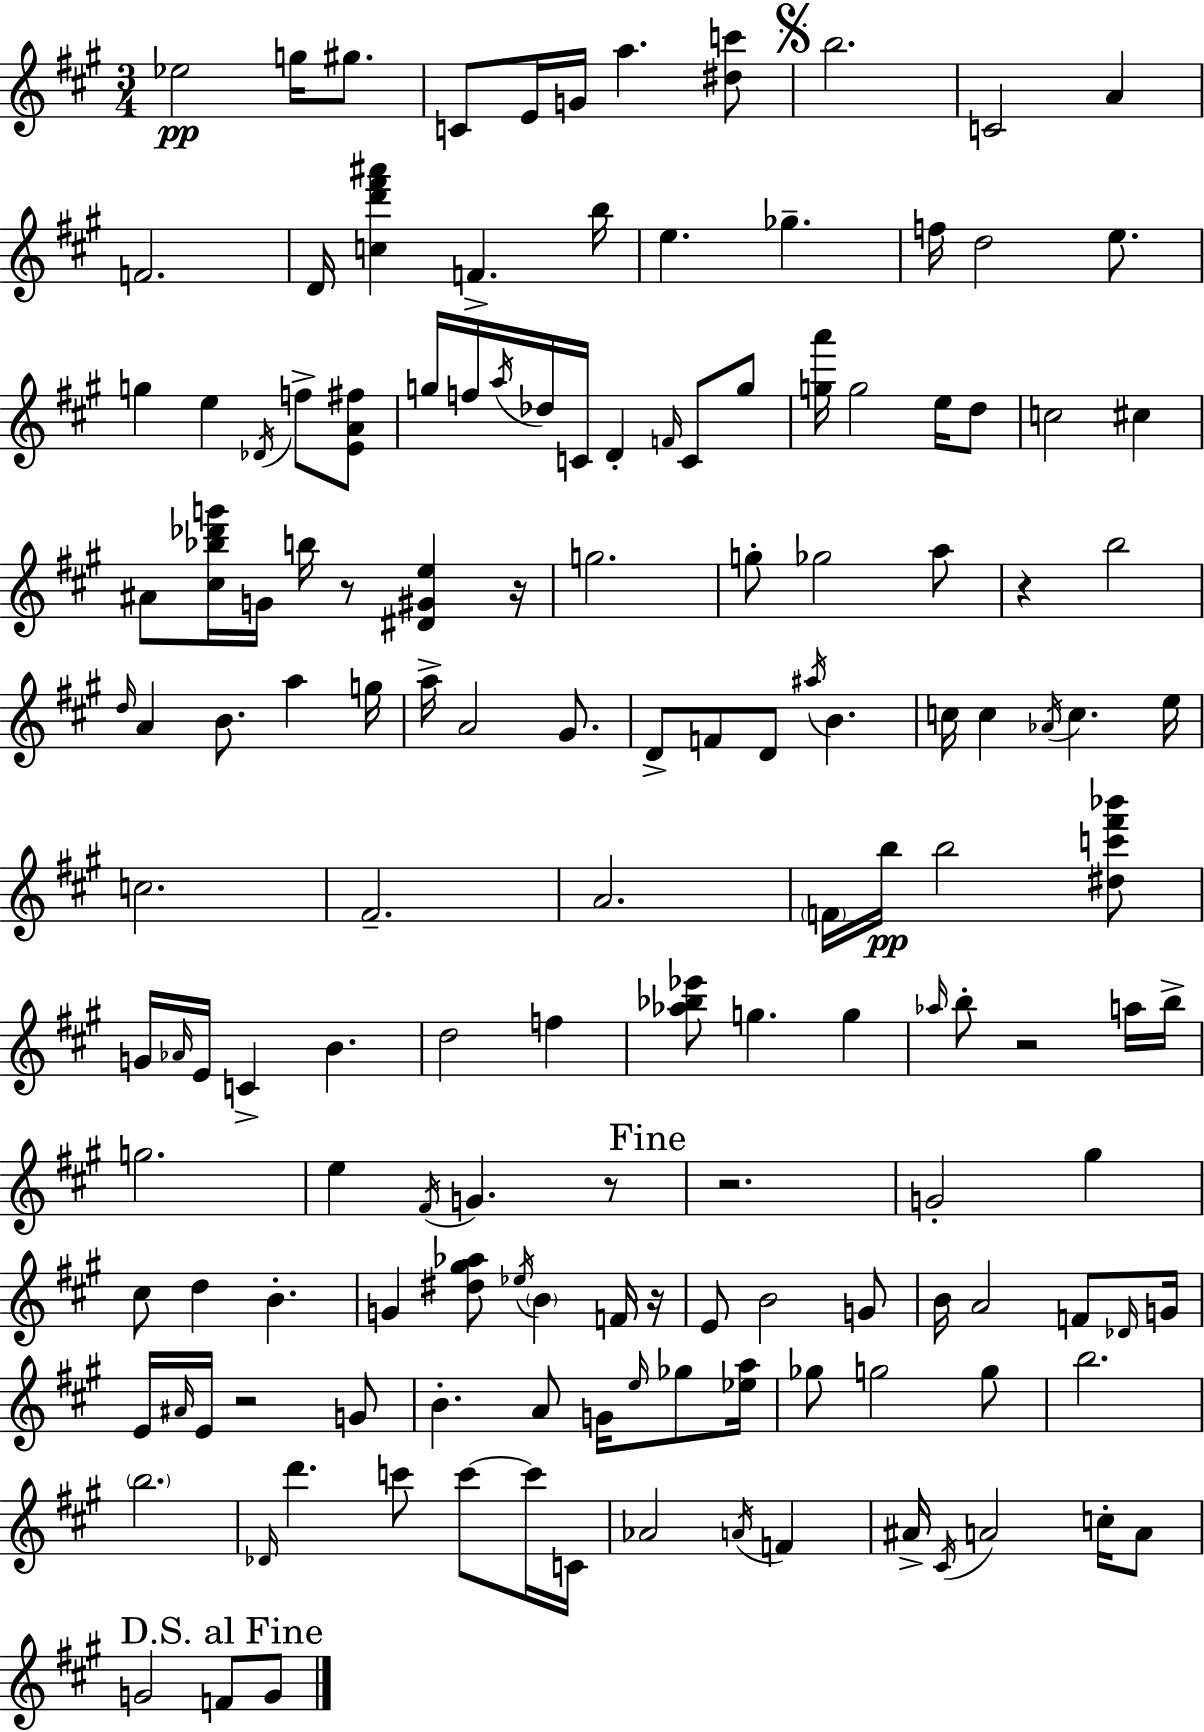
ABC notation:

X:1
T:
M:3/4
L:1/8
K:A
!pp!_e4 =g/2 ^g3/2 | =C E/2 =G/2 a3 [^d=c'] !segno!| b6 | =C4 A2 |
=F6 | D/2 [=cd'f'^a']2 !accent!=F3 b/2 | e3 !tenuto!_g3 | =f/2 d4 e3/2 |
=g2 e2 {/_D/2} !accent!=f [EA^f] | =g/2 =f/2 {/a/2} _d/2 =C/2 .=D2 {=F/2} =C =g | [=ga']/2 =g4 e/2 d | =c4 ^c2 |
^A [c_b_d'=g']/2 =G/2 =b/2 z [^D^Ge]2 z/2 | =g6 | .=g _g4 a | z2 b4 |
{d/2} A2 B3/2 a2 =g/2 | !accent!a/2 A4 G3/2 | !accent!D =F D {/^a/2} B3 | =c/2 =c2 {/_A/2} =c3 e/2 |
=c6 | !tenuto!F6 | A6 | =F/2 !pp!b/2 b4 [^d=c'^f'_b'] |
=G/2 {_A/2} E/2 !accent!=C2 B3 | d4 =f2 | [_a_b_e'] =g3 =g2 | {_a/2} .b z4 =a/2 !accent!b/2 |
=g6 | e2 {/F/2} =G3 z "^Fine"| z6 | .=G4 ^g2 |
c d2 .B3 | =G2 [^d^g_a] {/_e/2} B2 =F/2 z/2 | E B4 =G | B/2 A4 =F {_D/2} =G/2 |
E/2 {^A/2} E/2 z4 =G | .B3 A =G/2 {e/2} _g [_ea]/2 | _g =g4 =g | b6 |
b6 | {_D/2} =d'3 =c' =c'- =c'/2 =C/2 | _A4 {/=A/2} =F2 | !accent!^A/2 {/C/2} =A4 .=c/2 =A |
=G4 =F =G "^D.S. al Fine"|]